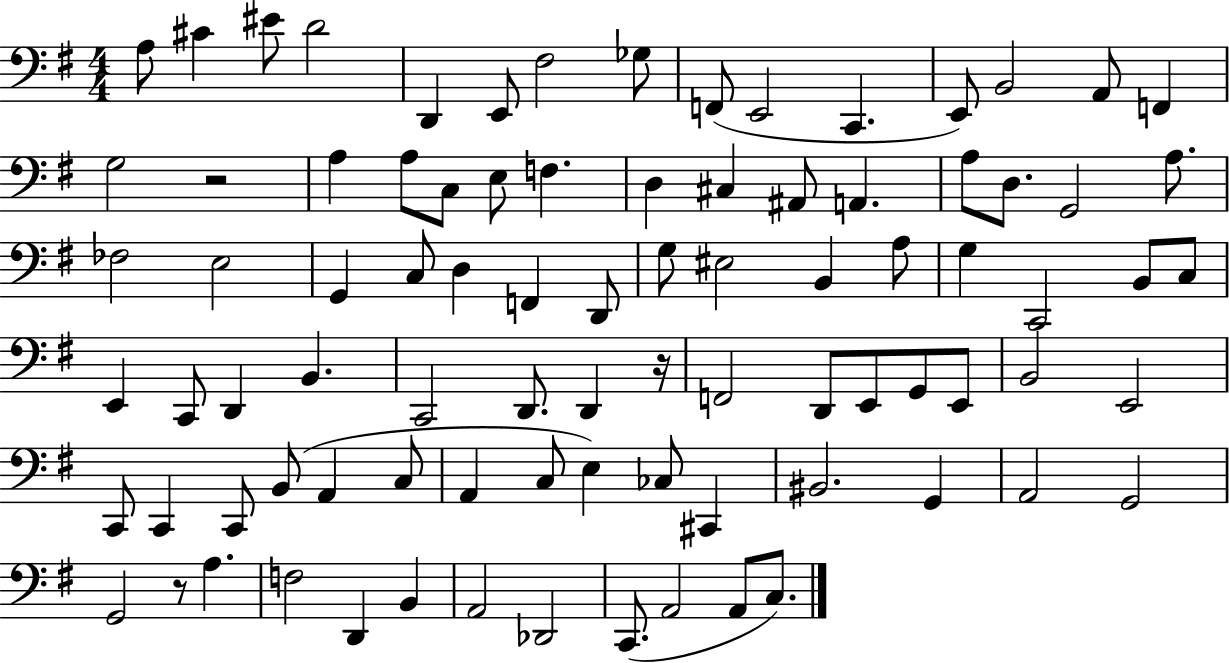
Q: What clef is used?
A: bass